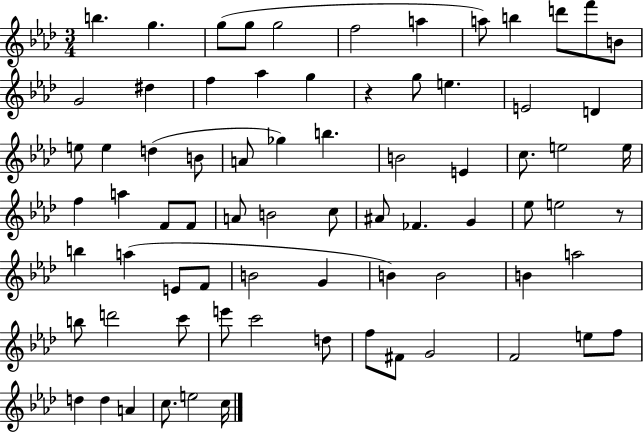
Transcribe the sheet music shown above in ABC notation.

X:1
T:
M:3/4
L:1/8
K:Ab
=b3 g3 | (g g g4 | f4 =a2 | =a) =b2 =d' f' =B |
G4 ^d2 | f2 a2 g2 | z2 g =e3 | =E4 =D2 |
=e =e2 (=d2 =B | =A _g2) =b3 | =B4 =E2 | c3/2 =e4 =e/2 |
f2 =a2 F F | =A =B4 c | ^A _F3 G2 | e =e4 z |
=b2 (=a2 =E F | =B4 G2 | =B2) =B4 | =B2 =a4 |
=b =d'4 c' | =e' c'4 =d | f ^F G4 | F4 =e f |
=d2 =d2 =A2 | c3/2 =e4 c/2 |]